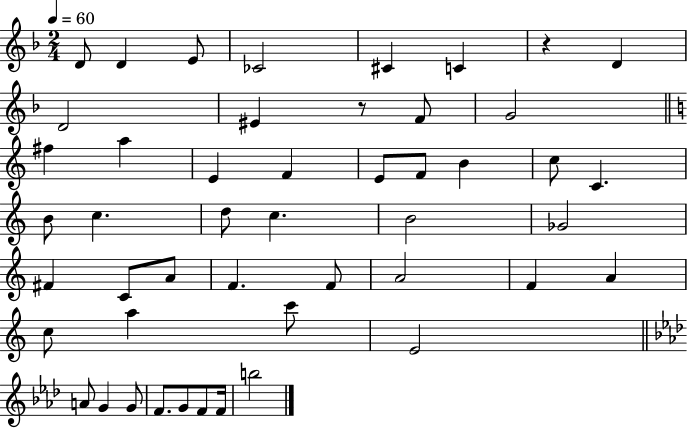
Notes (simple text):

D4/e D4/q E4/e Cb4/h C#4/q C4/q R/q D4/q D4/h E#4/q R/e F4/e G4/h F#5/q A5/q E4/q F4/q E4/e F4/e B4/q C5/e C4/q. B4/e C5/q. D5/e C5/q. B4/h Gb4/h F#4/q C4/e A4/e F4/q. F4/e A4/h F4/q A4/q C5/e A5/q C6/e E4/h A4/e G4/q G4/e F4/e. G4/e F4/e F4/s B5/h